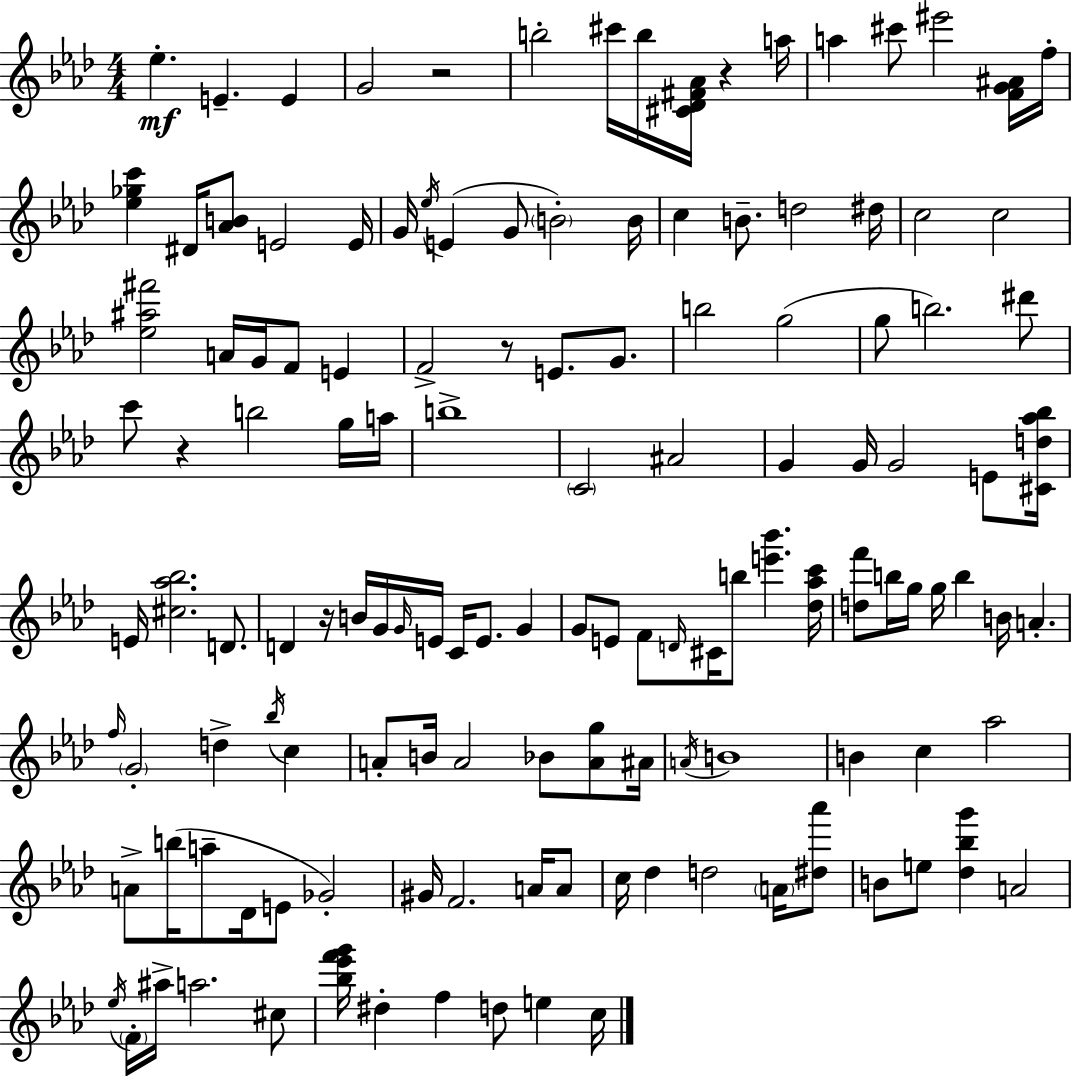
Eb5/q. E4/q. E4/q G4/h R/h B5/h C#6/s B5/s [C#4,Db4,F#4,Ab4]/s R/q A5/s A5/q C#6/e E#6/h [F4,G4,A#4]/s F5/s [Eb5,Gb5,C6]/q D#4/s [Ab4,B4]/e E4/h E4/s G4/s {Eb5/s} E4/q G4/e B4/h B4/s C5/q B4/e. D5/h D#5/s C5/h C5/h [Eb5,A#5,F#6]/h A4/s G4/s F4/e E4/q F4/h R/e E4/e. G4/e. B5/h G5/h G5/e B5/h. D#6/e C6/e R/q B5/h G5/s A5/s B5/w C4/h A#4/h G4/q G4/s G4/h E4/e [C#4,D5,Ab5,Bb5]/s E4/s [C#5,Ab5,Bb5]/h. D4/e. D4/q R/s B4/s G4/s {G4/s} E4/s C4/s E4/e. G4/q G4/e E4/e F4/e {D4/s} C#4/s B5/e [E6,Bb6]/q. [Db5,Ab5,C6]/s [D5,F6]/e B5/s G5/s G5/s B5/q B4/s A4/q. {F5/s} G4/h D5/q {Bb5/s} C5/q A4/e B4/s A4/h Bb4/e [A4,G5]/e A#4/s {A4/s} B4/w B4/q C5/q Ab5/h A4/e B5/s A5/e Db4/s E4/e Gb4/h G#4/s F4/h. A4/s A4/e C5/s Db5/q D5/h A4/s [D#5,Ab6]/e B4/e E5/e [Db5,Bb5,G6]/q A4/h {Eb5/s} F4/s A#5/s A5/h. C#5/e [Bb5,Eb6,F6,G6]/s D#5/q F5/q D5/e E5/q C5/s